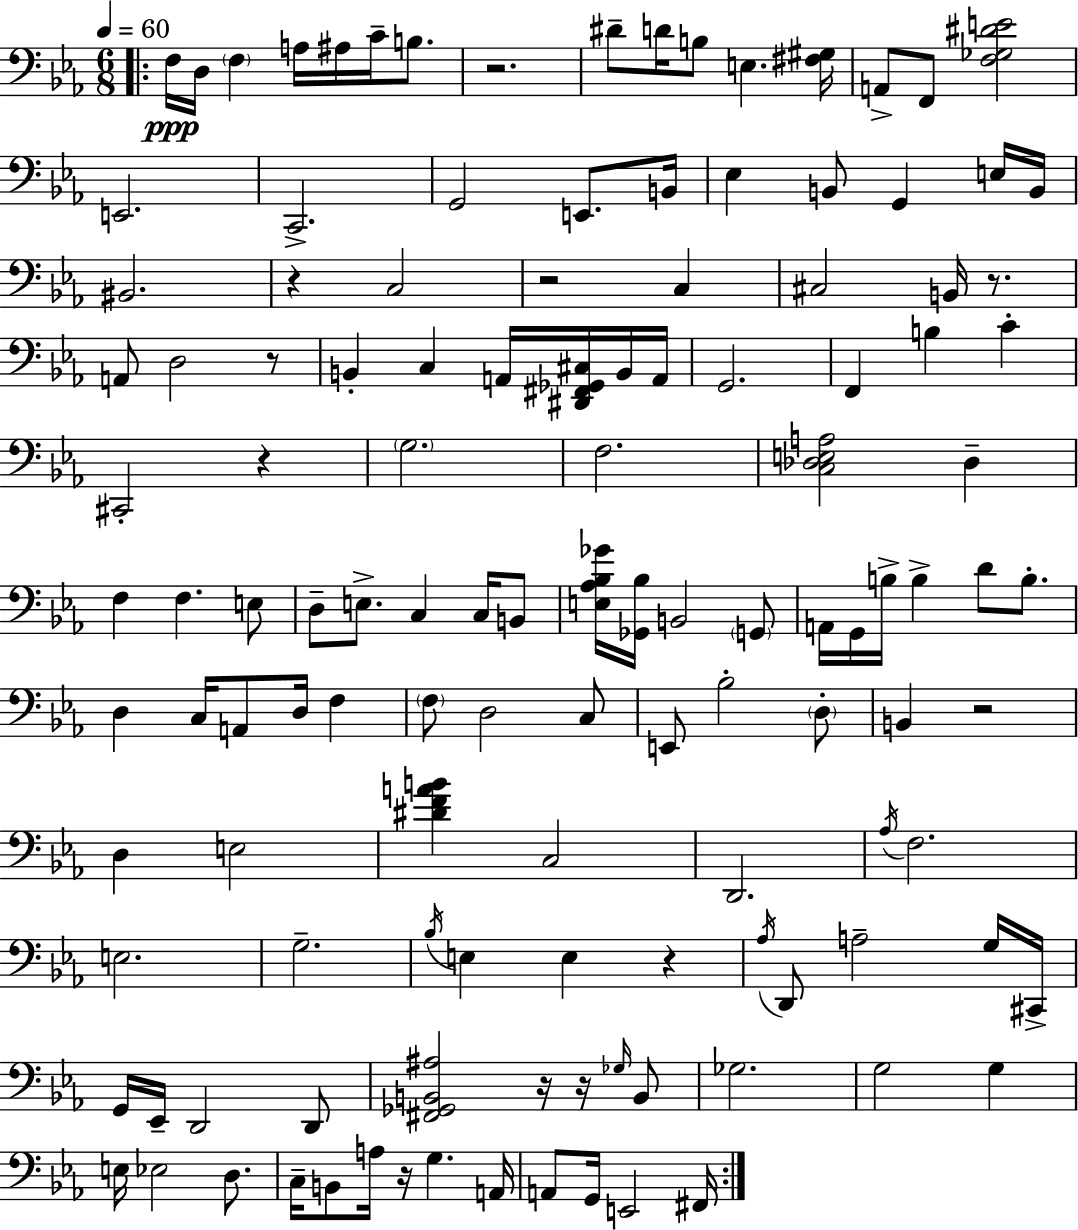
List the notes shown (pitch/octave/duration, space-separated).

F3/s D3/s F3/q A3/s A#3/s C4/s B3/e. R/h. D#4/e D4/s B3/e E3/q. [F#3,G#3]/s A2/e F2/e [F3,Gb3,D#4,E4]/h E2/h. C2/h. G2/h E2/e. B2/s Eb3/q B2/e G2/q E3/s B2/s B#2/h. R/q C3/h R/h C3/q C#3/h B2/s R/e. A2/e D3/h R/e B2/q C3/q A2/s [D#2,F#2,Gb2,C#3]/s B2/s A2/s G2/h. F2/q B3/q C4/q C#2/h R/q G3/h. F3/h. [C3,Db3,E3,A3]/h Db3/q F3/q F3/q. E3/e D3/e E3/e. C3/q C3/s B2/e [E3,Ab3,Bb3,Gb4]/s [Gb2,Bb3]/s B2/h G2/e A2/s G2/s B3/s B3/q D4/e B3/e. D3/q C3/s A2/e D3/s F3/q F3/e D3/h C3/e E2/e Bb3/h D3/e B2/q R/h D3/q E3/h [D#4,F4,A4,B4]/q C3/h D2/h. {Ab3/s} F3/h. E3/h. G3/h. {Bb3/s} E3/q E3/q R/q {Ab3/s} D2/e A3/h G3/s C#2/s G2/s Eb2/s D2/h D2/e [F#2,Gb2,B2,A#3]/h R/s R/s {Gb3/s} B2/e Gb3/h. G3/h G3/q E3/s Eb3/h D3/e. C3/s B2/e A3/s R/s G3/q. A2/s A2/e G2/s E2/h F#2/s